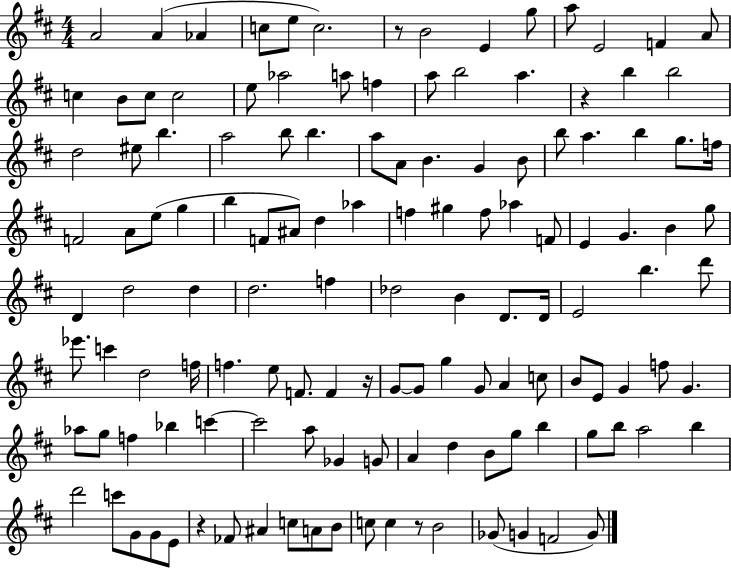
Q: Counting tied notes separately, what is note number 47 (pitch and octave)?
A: B5